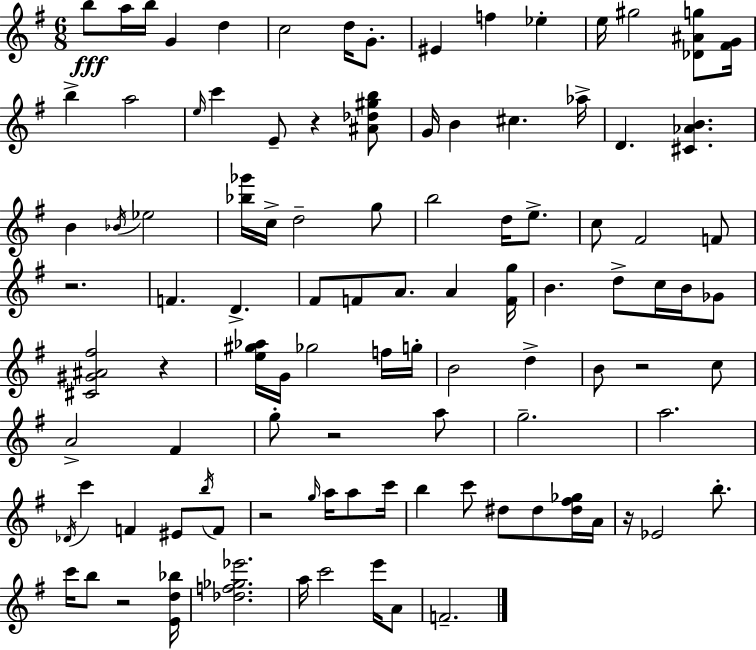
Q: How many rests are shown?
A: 8